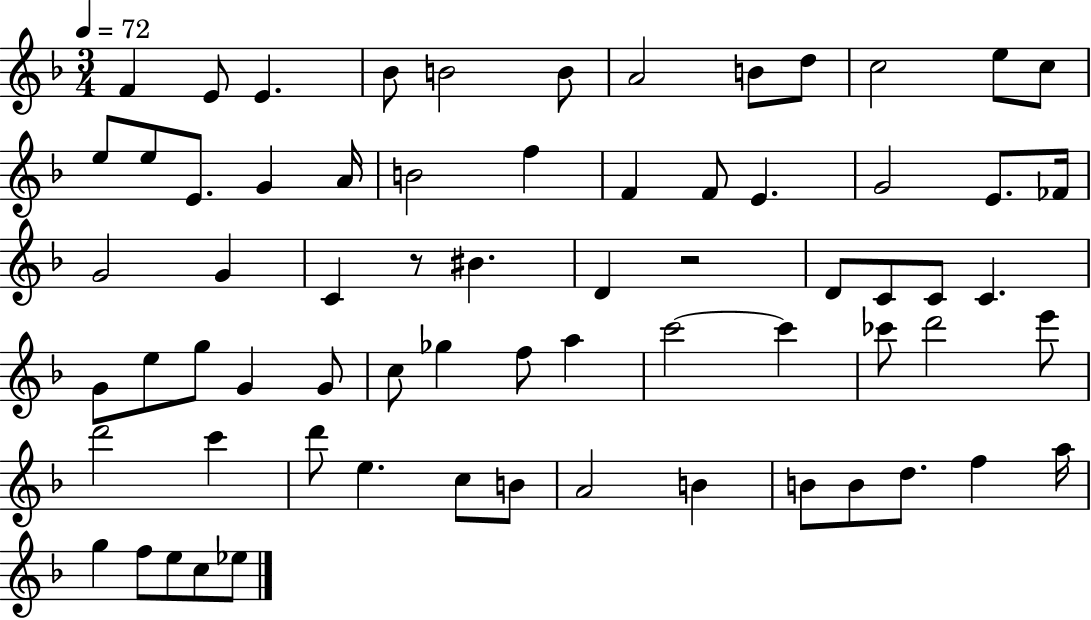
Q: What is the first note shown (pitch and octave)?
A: F4